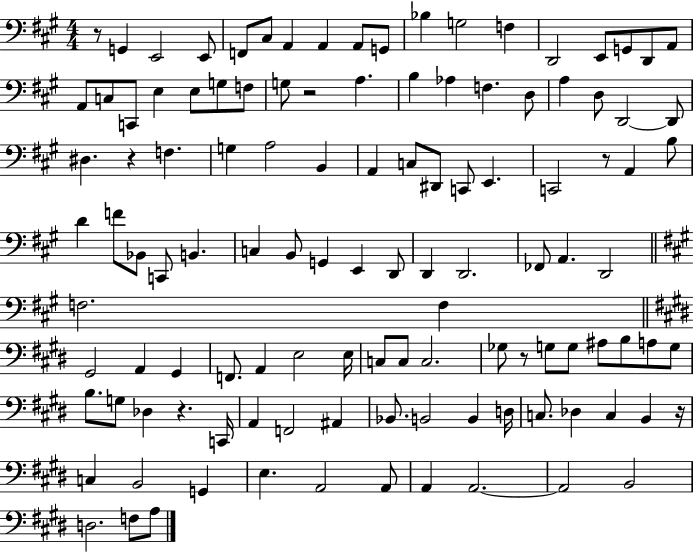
R/e G2/q E2/h E2/e F2/e C#3/e A2/q A2/q A2/e G2/e Bb3/q G3/h F3/q D2/h E2/e G2/e D2/e A2/e A2/e C3/e C2/e E3/q E3/e G3/e F3/e G3/e R/h A3/q. B3/q Ab3/q F3/q. D3/e A3/q D3/e D2/h D2/e D#3/q. R/q F3/q. G3/q A3/h B2/q A2/q C3/e D#2/e C2/e E2/q. C2/h R/e A2/q B3/e D4/q F4/e Bb2/e C2/e B2/q. C3/q B2/e G2/q E2/q D2/e D2/q D2/h. Fb2/e A2/q. D2/h F3/h. F3/q G#2/h A2/q G#2/q F2/e. A2/q E3/h E3/s C3/e C3/e C3/h. Gb3/e R/e G3/e G3/e A#3/e B3/e A3/e G3/e B3/e. G3/e Db3/q R/q. C2/s A2/q F2/h A#2/q Bb2/e. B2/h B2/q D3/s C3/e. Db3/q C3/q B2/q R/s C3/q B2/h G2/q E3/q. A2/h A2/e A2/q A2/h. A2/h B2/h D3/h. F3/e A3/e